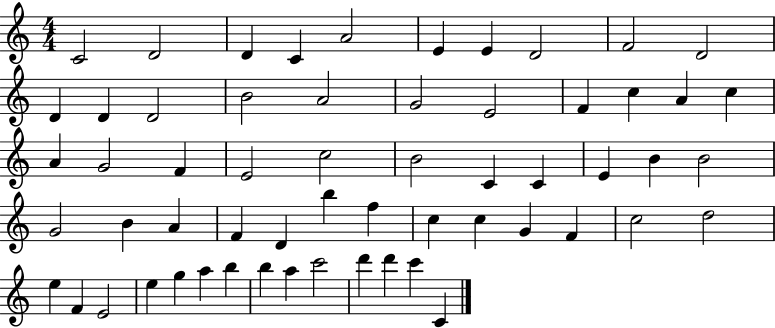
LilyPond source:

{
  \clef treble
  \numericTimeSignature
  \time 4/4
  \key c \major
  c'2 d'2 | d'4 c'4 a'2 | e'4 e'4 d'2 | f'2 d'2 | \break d'4 d'4 d'2 | b'2 a'2 | g'2 e'2 | f'4 c''4 a'4 c''4 | \break a'4 g'2 f'4 | e'2 c''2 | b'2 c'4 c'4 | e'4 b'4 b'2 | \break g'2 b'4 a'4 | f'4 d'4 b''4 f''4 | c''4 c''4 g'4 f'4 | c''2 d''2 | \break e''4 f'4 e'2 | e''4 g''4 a''4 b''4 | b''4 a''4 c'''2 | d'''4 d'''4 c'''4 c'4 | \break \bar "|."
}